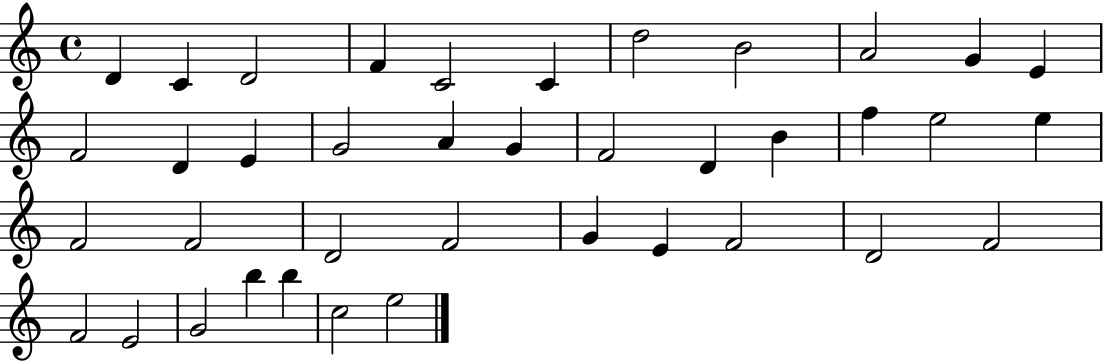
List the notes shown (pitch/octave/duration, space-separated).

D4/q C4/q D4/h F4/q C4/h C4/q D5/h B4/h A4/h G4/q E4/q F4/h D4/q E4/q G4/h A4/q G4/q F4/h D4/q B4/q F5/q E5/h E5/q F4/h F4/h D4/h F4/h G4/q E4/q F4/h D4/h F4/h F4/h E4/h G4/h B5/q B5/q C5/h E5/h